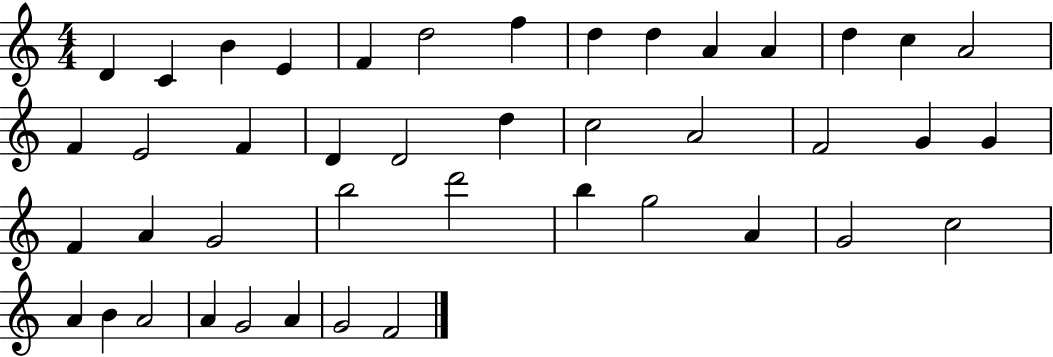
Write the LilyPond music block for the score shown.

{
  \clef treble
  \numericTimeSignature
  \time 4/4
  \key c \major
  d'4 c'4 b'4 e'4 | f'4 d''2 f''4 | d''4 d''4 a'4 a'4 | d''4 c''4 a'2 | \break f'4 e'2 f'4 | d'4 d'2 d''4 | c''2 a'2 | f'2 g'4 g'4 | \break f'4 a'4 g'2 | b''2 d'''2 | b''4 g''2 a'4 | g'2 c''2 | \break a'4 b'4 a'2 | a'4 g'2 a'4 | g'2 f'2 | \bar "|."
}